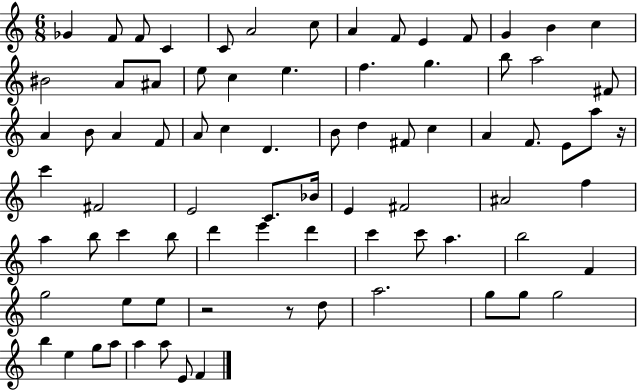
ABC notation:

X:1
T:
M:6/8
L:1/8
K:C
_G2 F F C2 | C A4 c | A2 F E2 F | G2 B2 c2 |
^B4 A ^A | e c2 e3 | f3 g3 | b a4 ^F |
A2 B A2 F | A c2 D3 | B d2 ^F c2 | A2 F3/2 E a z/2 |
c'2 ^F4 | E4 C3/2 _B/2 | E2 ^F4 | ^A4 f2 |
a2 b c'2 b | d'2 e'2 d'2 | c'2 c' a3 | b4 F2 |
g4 e e | z4 z d | a6 | g g g4 |
b2 e2 g a | a2 a E F2 |]